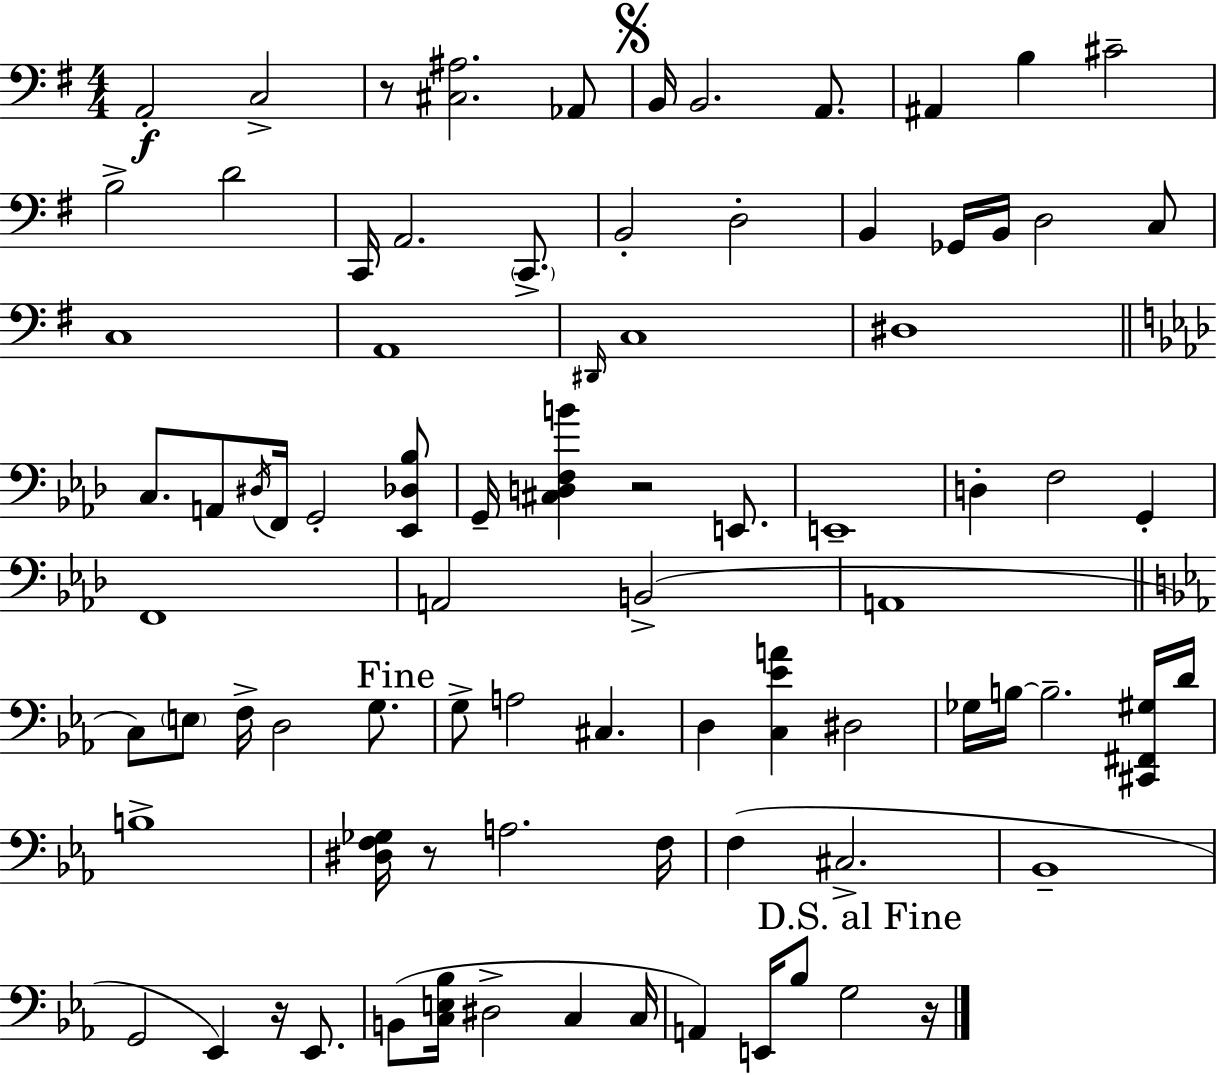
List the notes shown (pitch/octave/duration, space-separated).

A2/h C3/h R/e [C#3,A#3]/h. Ab2/e B2/s B2/h. A2/e. A#2/q B3/q C#4/h B3/h D4/h C2/s A2/h. C2/e. B2/h D3/h B2/q Gb2/s B2/s D3/h C3/e C3/w A2/w {D#2/s} C3/w D#3/w C3/e. A2/e {D#3/s} F2/s G2/h [Eb2,Db3,Bb3]/e G2/s [C#3,D3,F3,B4]/q R/h E2/e. E2/w D3/q F3/h G2/q F2/w A2/h B2/h A2/w C3/e E3/e F3/s D3/h G3/e. G3/e A3/h C#3/q. D3/q [C3,Eb4,A4]/q D#3/h Gb3/s B3/s B3/h. [C#2,F#2,G#3]/s D4/s B3/w [D#3,F3,Gb3]/s R/e A3/h. F3/s F3/q C#3/h. Bb2/w G2/h Eb2/q R/s Eb2/e. B2/e [C3,E3,Bb3]/s D#3/h C3/q C3/s A2/q E2/s Bb3/e G3/h R/s